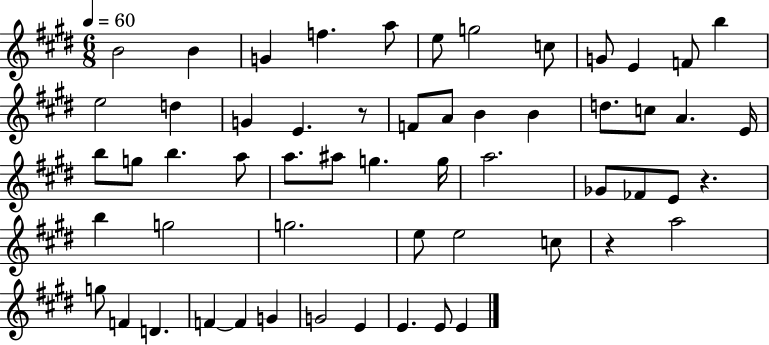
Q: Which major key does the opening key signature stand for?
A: E major